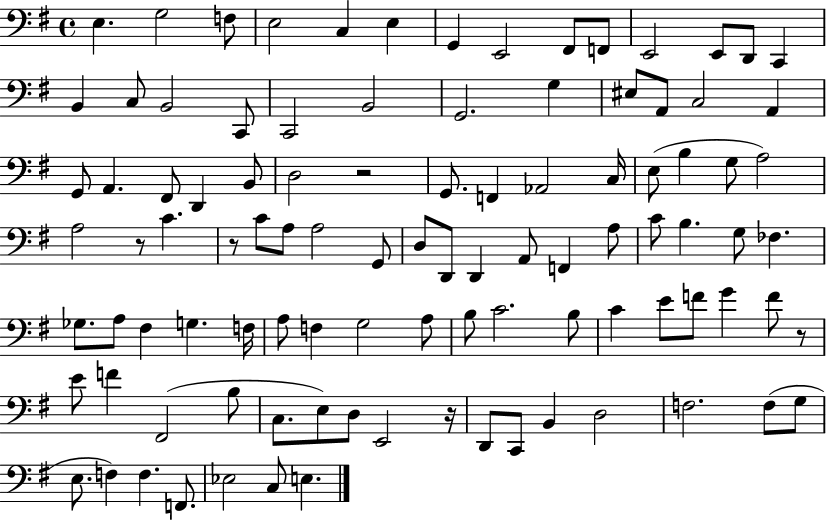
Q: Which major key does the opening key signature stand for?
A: G major